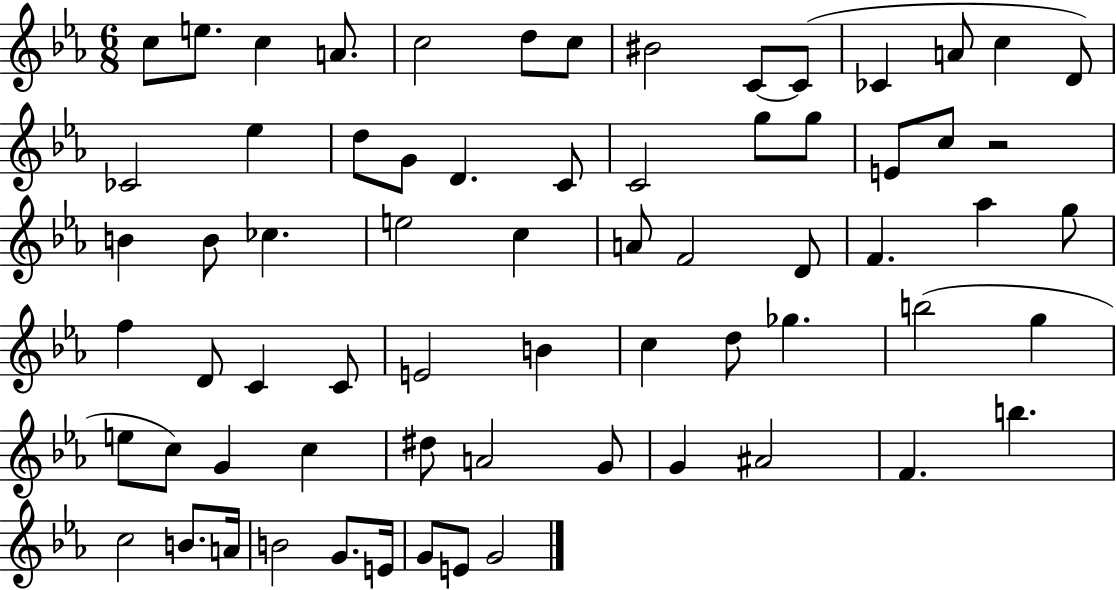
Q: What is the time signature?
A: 6/8